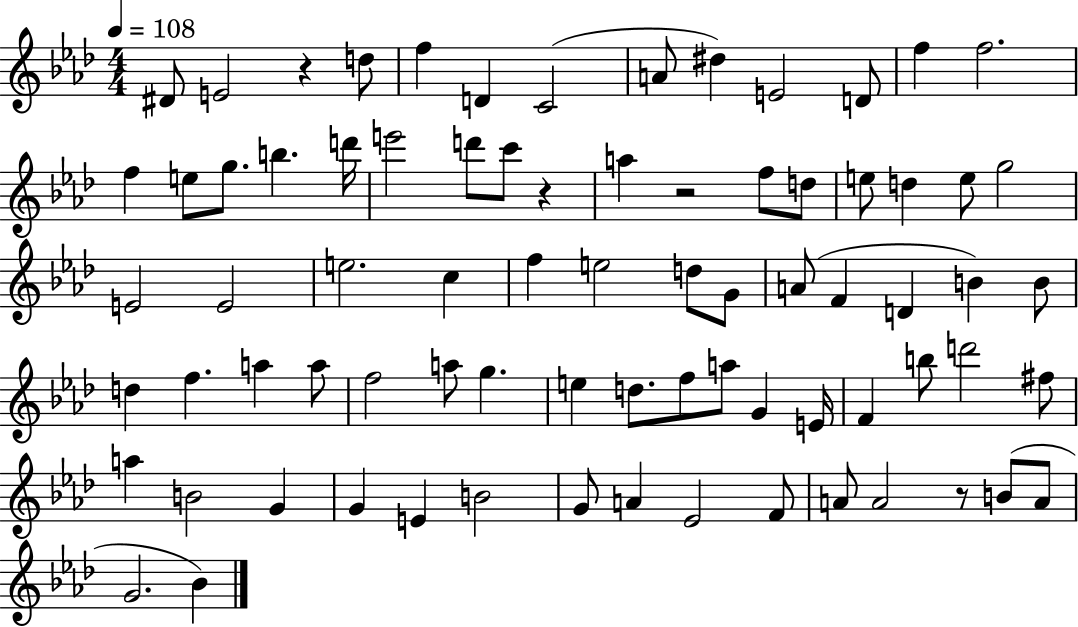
D#4/e E4/h R/q D5/e F5/q D4/q C4/h A4/e D#5/q E4/h D4/e F5/q F5/h. F5/q E5/e G5/e. B5/q. D6/s E6/h D6/e C6/e R/q A5/q R/h F5/e D5/e E5/e D5/q E5/e G5/h E4/h E4/h E5/h. C5/q F5/q E5/h D5/e G4/e A4/e F4/q D4/q B4/q B4/e D5/q F5/q. A5/q A5/e F5/h A5/e G5/q. E5/q D5/e. F5/e A5/e G4/q E4/s F4/q B5/e D6/h F#5/e A5/q B4/h G4/q G4/q E4/q B4/h G4/e A4/q Eb4/h F4/e A4/e A4/h R/e B4/e A4/e G4/h. Bb4/q